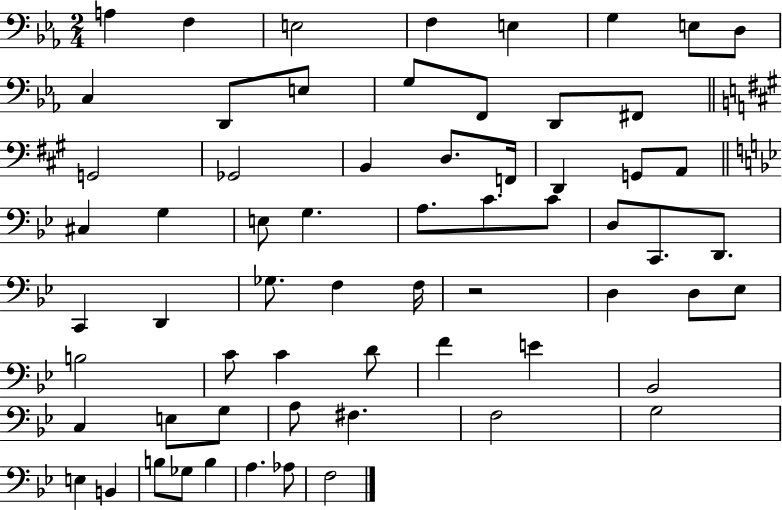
{
  \clef bass
  \numericTimeSignature
  \time 2/4
  \key ees \major
  a4 f4 | e2 | f4 e4 | g4 e8 d8 | \break c4 d,8 e8 | g8 f,8 d,8 fis,8 | \bar "||" \break \key a \major g,2 | ges,2 | b,4 d8. f,16 | d,4 g,8 a,8 | \break \bar "||" \break \key bes \major cis4 g4 | e8 g4. | a8. c'8. c'8 | d8 c,8. d,8. | \break c,4 d,4 | ges8. f4 f16 | r2 | d4 d8 ees8 | \break b2 | c'8 c'4 d'8 | f'4 e'4 | bes,2 | \break c4 e8 g8 | a8 fis4. | f2 | g2 | \break e4 b,4 | b8 ges8 b4 | a4. aes8 | f2 | \break \bar "|."
}